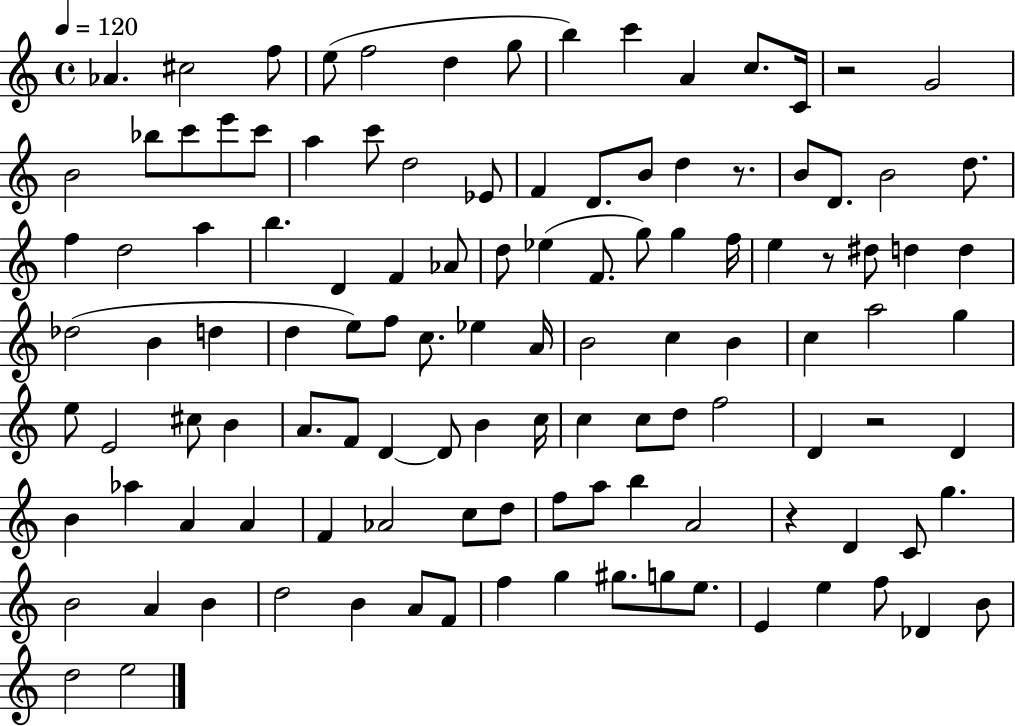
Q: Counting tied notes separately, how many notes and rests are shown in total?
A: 117